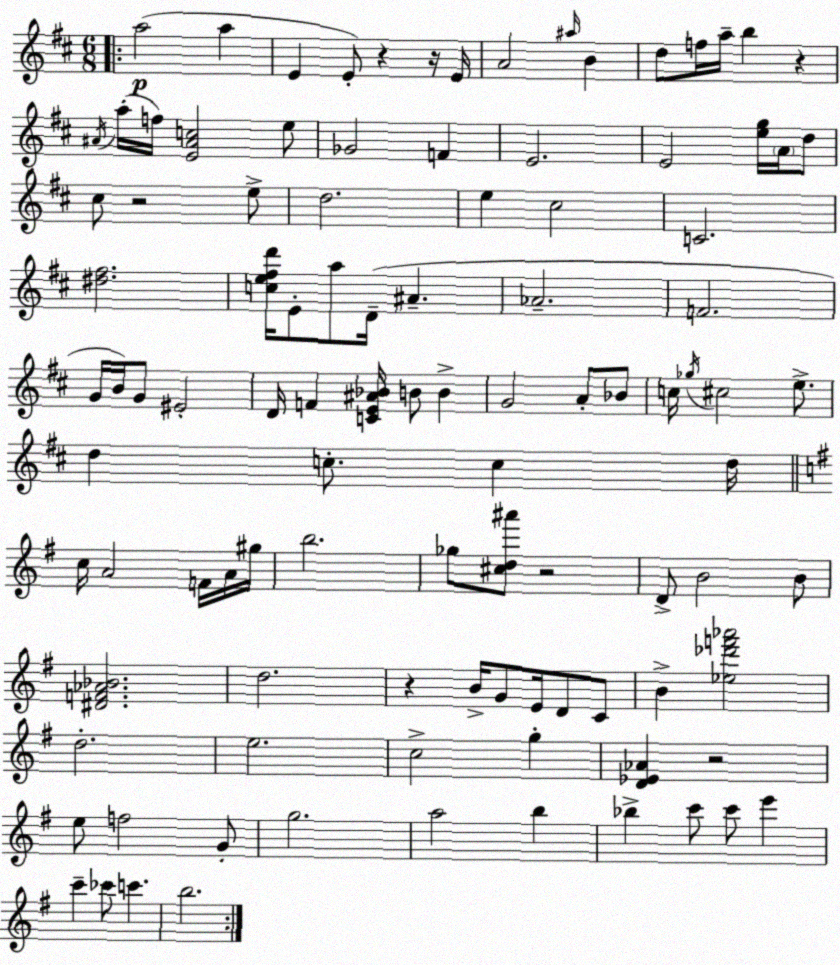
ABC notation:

X:1
T:
M:6/8
L:1/8
K:D
|: (!p!a4 a2 | E2 .E) z2 z/2 E/2 | A4 {^a/2} B2 | d =f/2 !tenuto!a/2 b2 z2 |
{/^A/2} (.=a/2 =f/2) [E^A=c]4 e | _G4 =F2 | E6 | E4 [eg]/2 A/2 d |
c z4 !accent!e | d6 | e2 c4 | =C6 |
[^df]6 | [=cefd']/2 .E a (!tenuto!D/2 !tenuto!^A3 | !tenuto!_A6 | =F6 |
G/2 B/2) G .^E4 | D/2 =F2 [=CE^A_B]/2 =B !accent!=B2 | G4 .A _B | =c/2 {/_g/2} ^c4 !accent!e3/2 |
d2 .=c3/2 =c2 d/2 ||
K:G
c/2 A4 =F/2 A/2 ^g/2 | b6 | _g [^cd^a'] z4 | !accent!D B4 B |
[^D=F_A_B]6 | d6 | z2 !accent!B/2 G E/2 D C | !accent!B2 [_e_d'=f'_a']4 |
.d6 | e6 | !accent!c4 .g2 | [D_E_A]2 z4 |
e =f4 .G | g6 | a4 b2 | !accent!_b2 c' c' e'2 |
!tenuto!c'2 _c' =c'3 | b6 :|